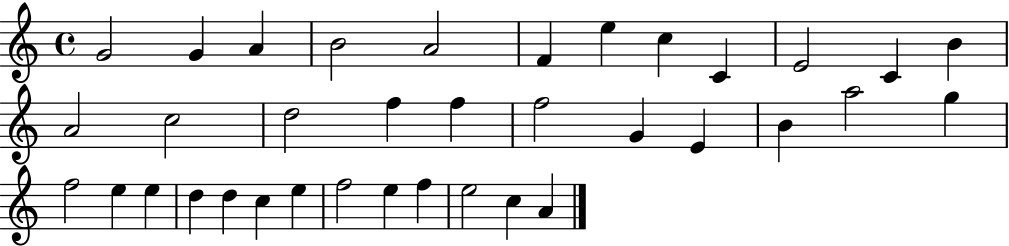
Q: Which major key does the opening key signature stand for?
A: C major